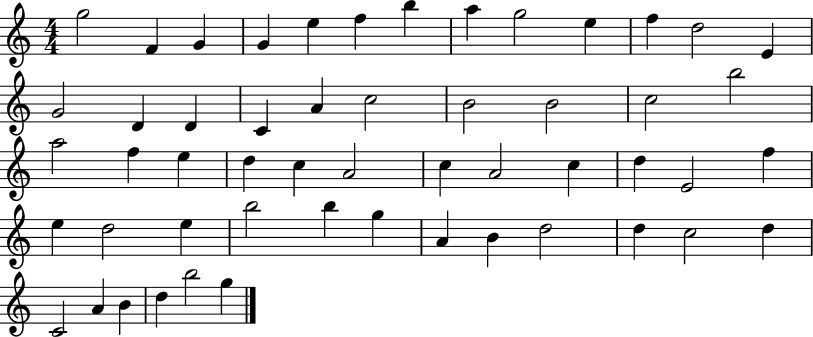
{
  \clef treble
  \numericTimeSignature
  \time 4/4
  \key c \major
  g''2 f'4 g'4 | g'4 e''4 f''4 b''4 | a''4 g''2 e''4 | f''4 d''2 e'4 | \break g'2 d'4 d'4 | c'4 a'4 c''2 | b'2 b'2 | c''2 b''2 | \break a''2 f''4 e''4 | d''4 c''4 a'2 | c''4 a'2 c''4 | d''4 e'2 f''4 | \break e''4 d''2 e''4 | b''2 b''4 g''4 | a'4 b'4 d''2 | d''4 c''2 d''4 | \break c'2 a'4 b'4 | d''4 b''2 g''4 | \bar "|."
}